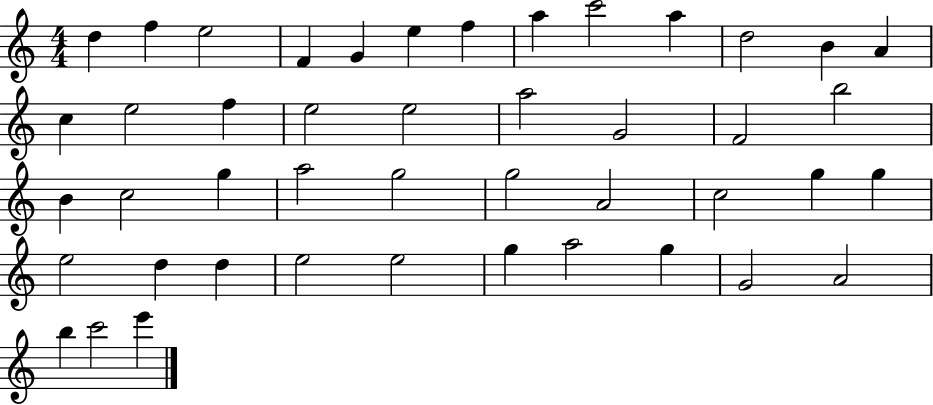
D5/q F5/q E5/h F4/q G4/q E5/q F5/q A5/q C6/h A5/q D5/h B4/q A4/q C5/q E5/h F5/q E5/h E5/h A5/h G4/h F4/h B5/h B4/q C5/h G5/q A5/h G5/h G5/h A4/h C5/h G5/q G5/q E5/h D5/q D5/q E5/h E5/h G5/q A5/h G5/q G4/h A4/h B5/q C6/h E6/q